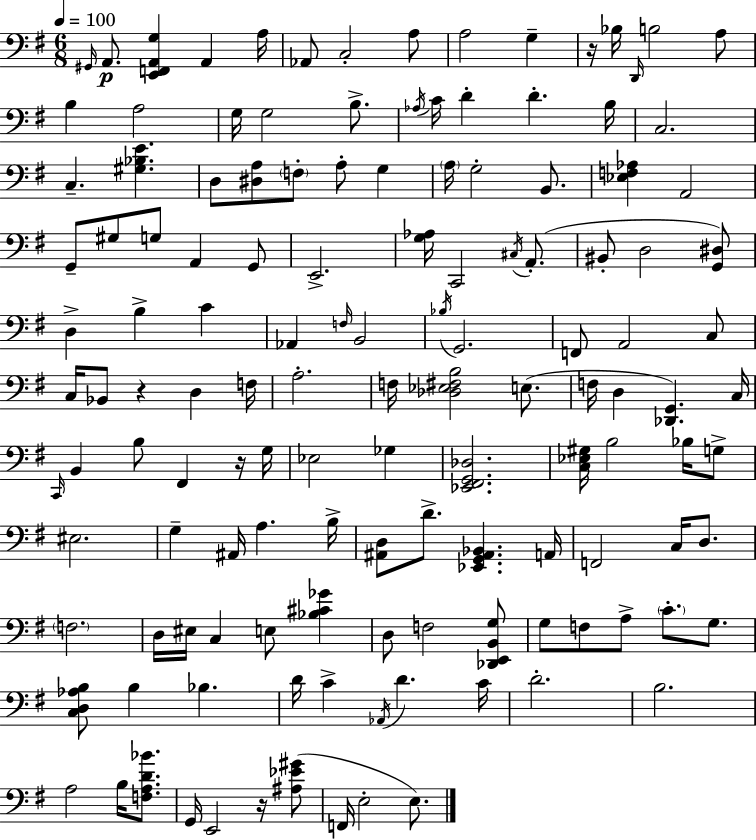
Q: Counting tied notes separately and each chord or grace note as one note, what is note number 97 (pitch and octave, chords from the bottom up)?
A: D3